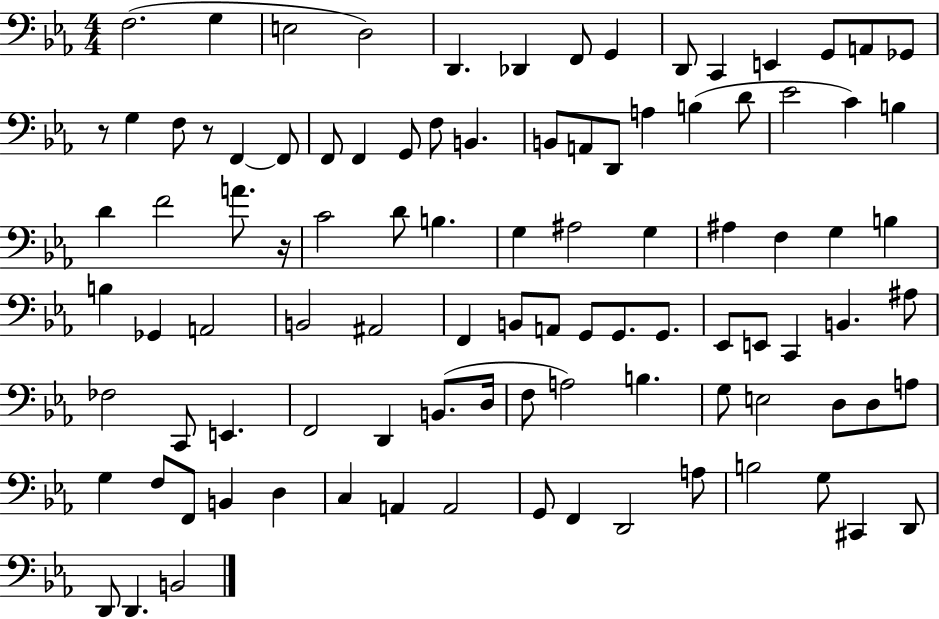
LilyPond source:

{
  \clef bass
  \numericTimeSignature
  \time 4/4
  \key ees \major
  f2.( g4 | e2 d2) | d,4. des,4 f,8 g,4 | d,8 c,4 e,4 g,8 a,8 ges,8 | \break r8 g4 f8 r8 f,4~ f,8 | f,8 f,4 g,8 f8 b,4. | b,8 a,8 d,8 a4 b4( d'8 | ees'2 c'4) b4 | \break d'4 f'2 a'8. r16 | c'2 d'8 b4. | g4 ais2 g4 | ais4 f4 g4 b4 | \break b4 ges,4 a,2 | b,2 ais,2 | f,4 b,8 a,8 g,8 g,8. g,8. | ees,8 e,8 c,4 b,4. ais8 | \break fes2 c,8 e,4. | f,2 d,4 b,8.( d16 | f8 a2) b4. | g8 e2 d8 d8 a8 | \break g4 f8 f,8 b,4 d4 | c4 a,4 a,2 | g,8 f,4 d,2 a8 | b2 g8 cis,4 d,8 | \break d,8 d,4. b,2 | \bar "|."
}